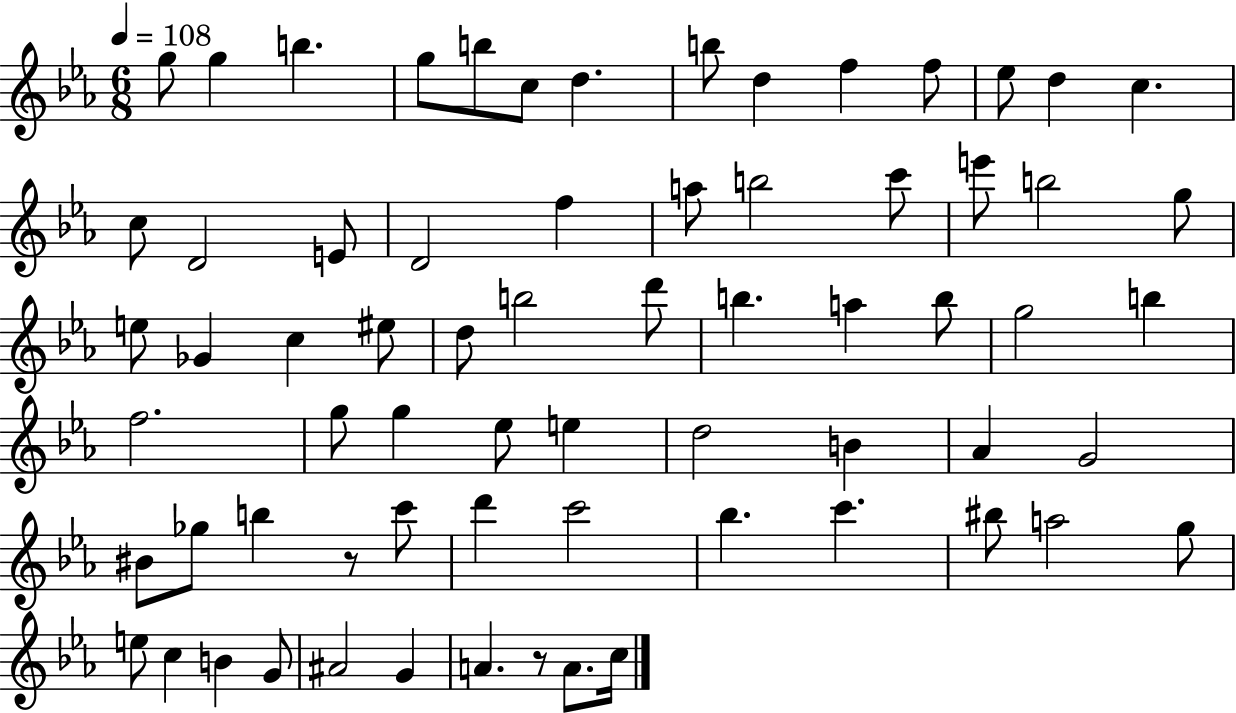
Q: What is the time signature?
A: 6/8